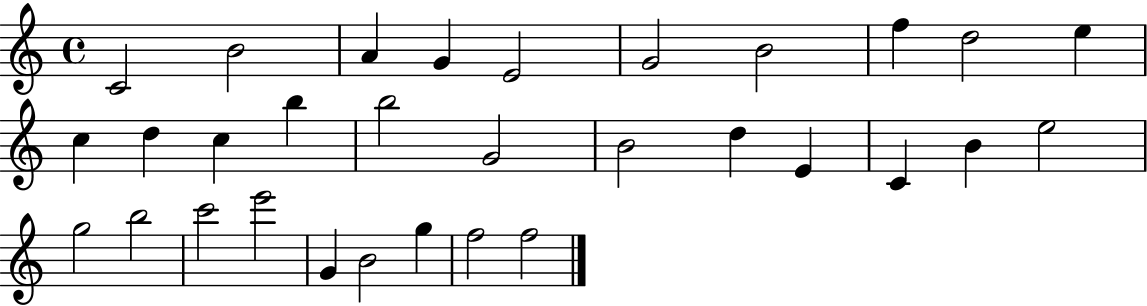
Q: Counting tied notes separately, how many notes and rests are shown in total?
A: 31